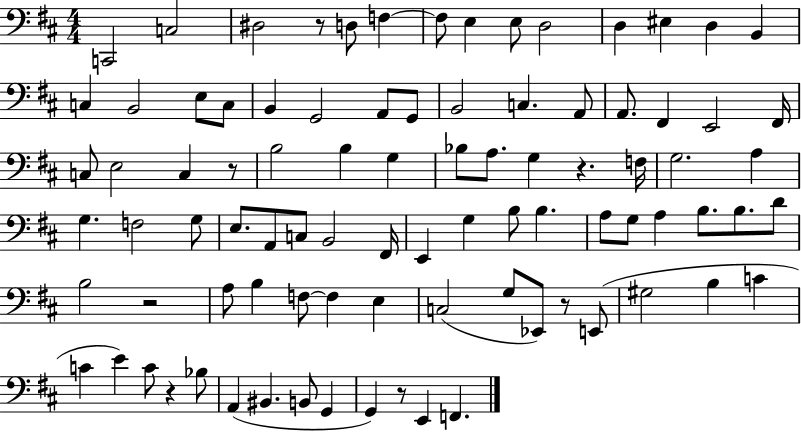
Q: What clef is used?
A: bass